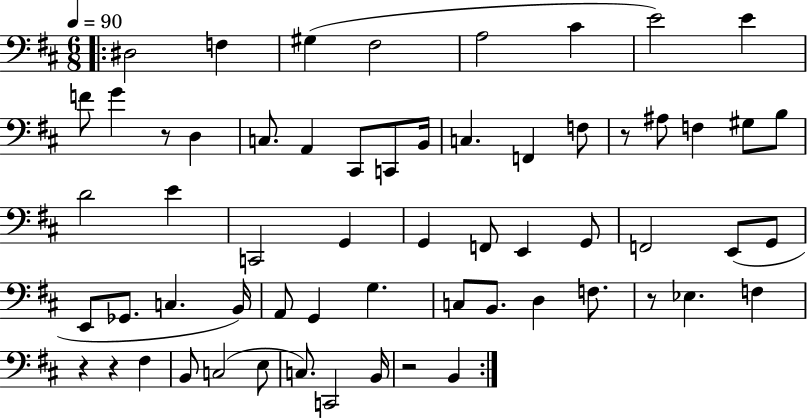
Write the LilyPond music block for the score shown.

{
  \clef bass
  \numericTimeSignature
  \time 6/8
  \key d \major
  \tempo 4 = 90
  \repeat volta 2 { \bar ".|:" dis2 f4 | gis4( fis2 | a2 cis'4 | e'2) e'4 | \break f'8 g'4 r8 d4 | c8. a,4 cis,8 c,8 b,16 | c4. f,4 f8 | r8 ais8 f4 gis8 b8 | \break d'2 e'4 | c,2 g,4 | g,4 f,8 e,4 g,8 | f,2 e,8( g,8 | \break e,8 ges,8. c4. b,16) | a,8 g,4 g4. | c8 b,8. d4 f8. | r8 ees4. f4 | \break r4 r4 fis4 | b,8 c2( e8 | c8.) c,2 b,16 | r2 b,4 | \break }
}